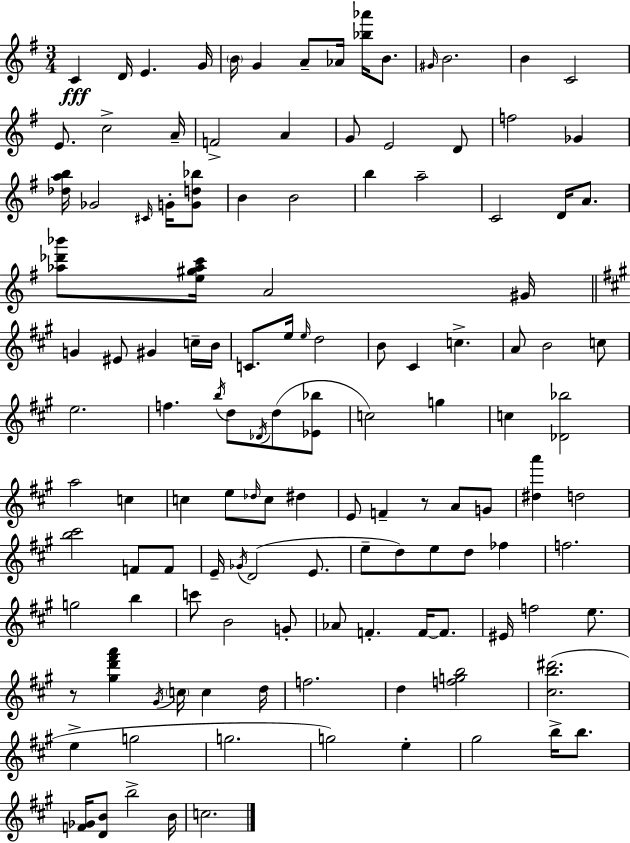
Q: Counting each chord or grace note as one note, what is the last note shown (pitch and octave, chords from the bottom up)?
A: C5